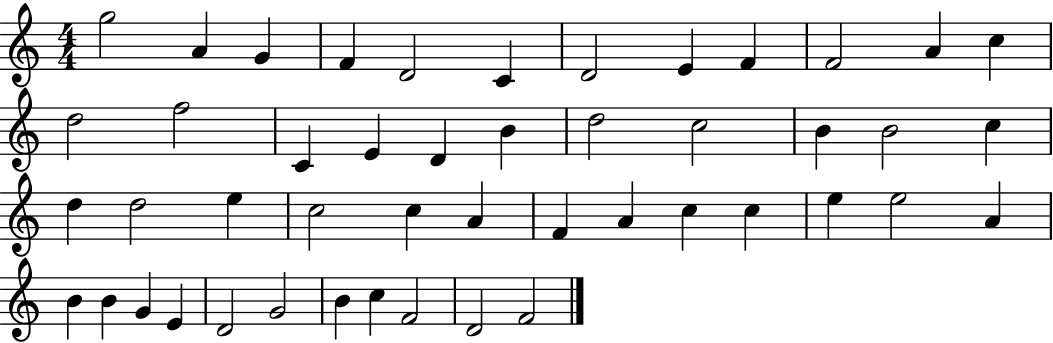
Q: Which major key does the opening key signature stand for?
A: C major